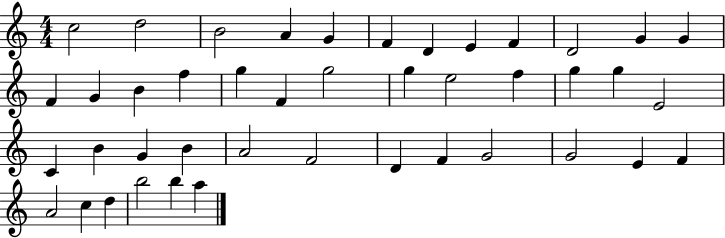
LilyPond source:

{
  \clef treble
  \numericTimeSignature
  \time 4/4
  \key c \major
  c''2 d''2 | b'2 a'4 g'4 | f'4 d'4 e'4 f'4 | d'2 g'4 g'4 | \break f'4 g'4 b'4 f''4 | g''4 f'4 g''2 | g''4 e''2 f''4 | g''4 g''4 e'2 | \break c'4 b'4 g'4 b'4 | a'2 f'2 | d'4 f'4 g'2 | g'2 e'4 f'4 | \break a'2 c''4 d''4 | b''2 b''4 a''4 | \bar "|."
}